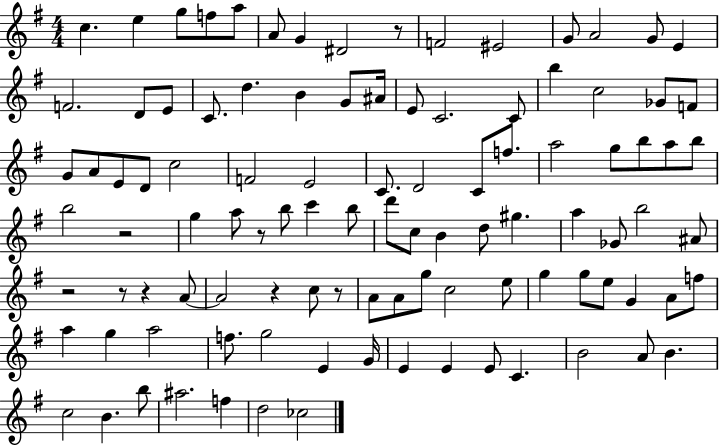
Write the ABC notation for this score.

X:1
T:
M:4/4
L:1/8
K:G
c3 e2 g =f a | A G2 ^D4 z | =F4 ^E4 | G A4 G E2 |
=F6 D E | C3/2 d3 B2 G ^A/2 | E C6 C | b2 c4 _G =F |
G A E D c4 | =F4 E4 | C3/2 D4 C =f3/2 | a4 g b a b |
b4 z4 | g2 a z b c'2 b | d' c B2 d ^g3 | a2 _G b4 ^A |
z4 z z2 A- | A4 z2 c z | A A g c4 e | g2 g e G2 A =f |
a2 g2 a4 | =f3/2 g4 E2 G/2 | E2 E2 E C3 | B4 A B3 |
c4 B3 b | ^a6 =f2 | d4 _c4 |]